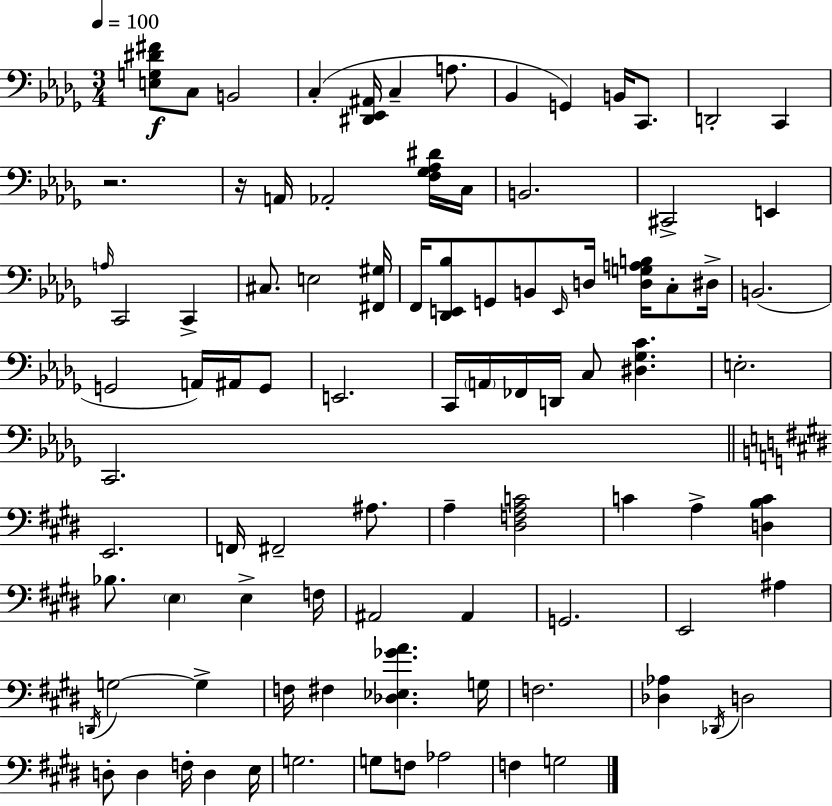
X:1
T:
M:3/4
L:1/8
Q:1/4=100
K:Bbm clef=bass
!f![=E,=G,^D^F] C, =B,,4 | (.C,2 [^D,,E,,^A,,]/2 !tenuto!C,2 =A,3/2 | B,,2 =G,,2) =B,,/2 C,,3/2 | .=D,,4 C,,2 |
z6 | z/2 =A,,/2 ._A,,4 [F,G,_A,^D]/2 C,/2 | =B,,6 | !accent!^C,,4 =E,,2 |
{=A,/2} C,,4 !accent!C,,2 | ^C,3/2 =E,4 [^F,,^G,]/2 | F,,/2 [D,,=E,,B,] =G,, =B,, {=E,,/2} =D,/2 [=D,=G,=A,=B,]/2 .C, !accent!^D,/2 | (=B,,6 |
=G,,4 =A,,/2) ^A,,/2 =G,, | =E,,6 | C,,/2 =A,,/2 _F,,/2 =D,,/2 C, [^D,G,C]3 | .=E,6 |
C,,6 ||
K:E clef=bass
E,,6 | =F,,/2 !tenuto!^F,,4 ^A,3/2 | !tenuto!A,2 [D,=F,A,=C]4 | =C2 !accent!A,2 [=D,B,=C]2 |
_B,3/2 E,2 !accent!E,2 =F,/2 | ^A,,4 ^A,,2 | =G,,6 | E,,4 ^A,2 |
{/=D,,/2} =G,4- !accent!=G,2 | =F,/2 ^F,2 [_D,_E,_GA]3 =G,/2 | =F,6 | [_D,_A,]2 {/_D,,/2} =D,4 |
.=D, =D,2 .=F,/2 =D,2 E,/2 | =G,6 | =G, =F, _A,4 | =F,2 =G,4 |]